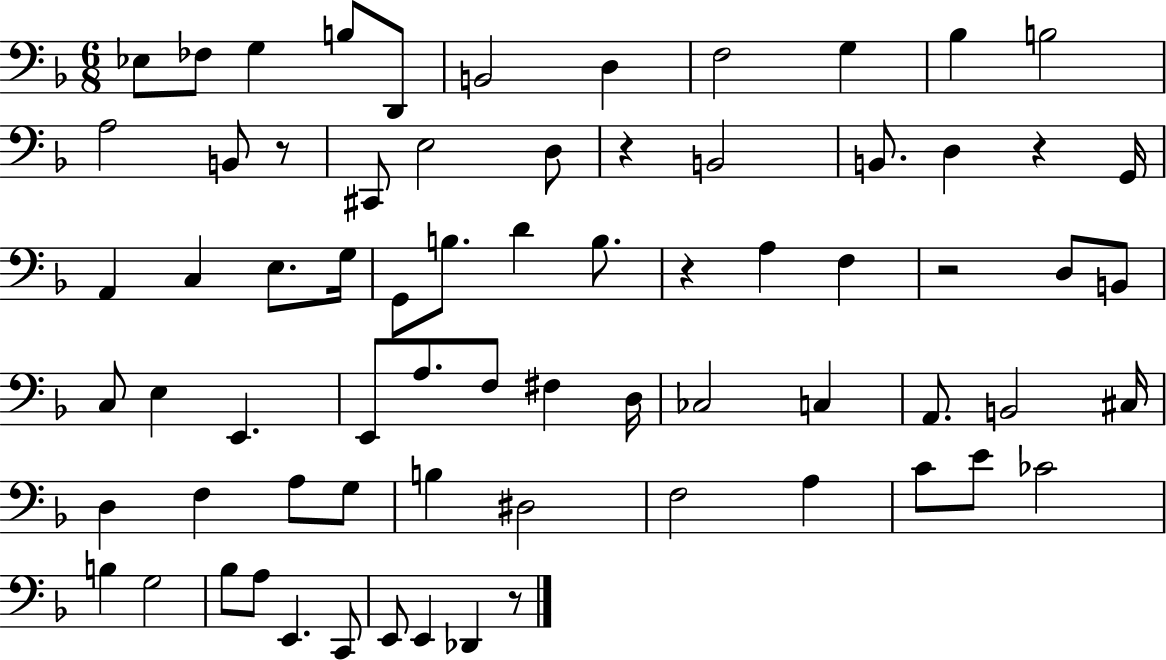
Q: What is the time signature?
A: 6/8